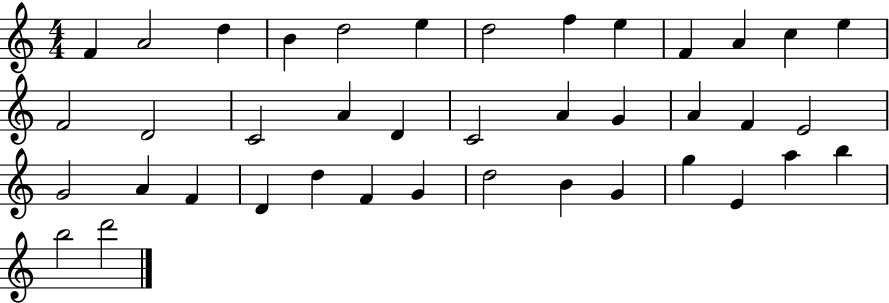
X:1
T:
M:4/4
L:1/8
K:C
F2 A4 d2 | B2 d4 e2 | d4 f2 e2 | F2 A2 c2 e2 |
F4 D4 | C4 A2 D2 | C4 A2 G2 | A2 F2 E4 |
G4 A2 F2 | D2 d2 F2 G2 | d4 B2 G2 | g2 E2 a2 b2 |
b4 d'4 |]